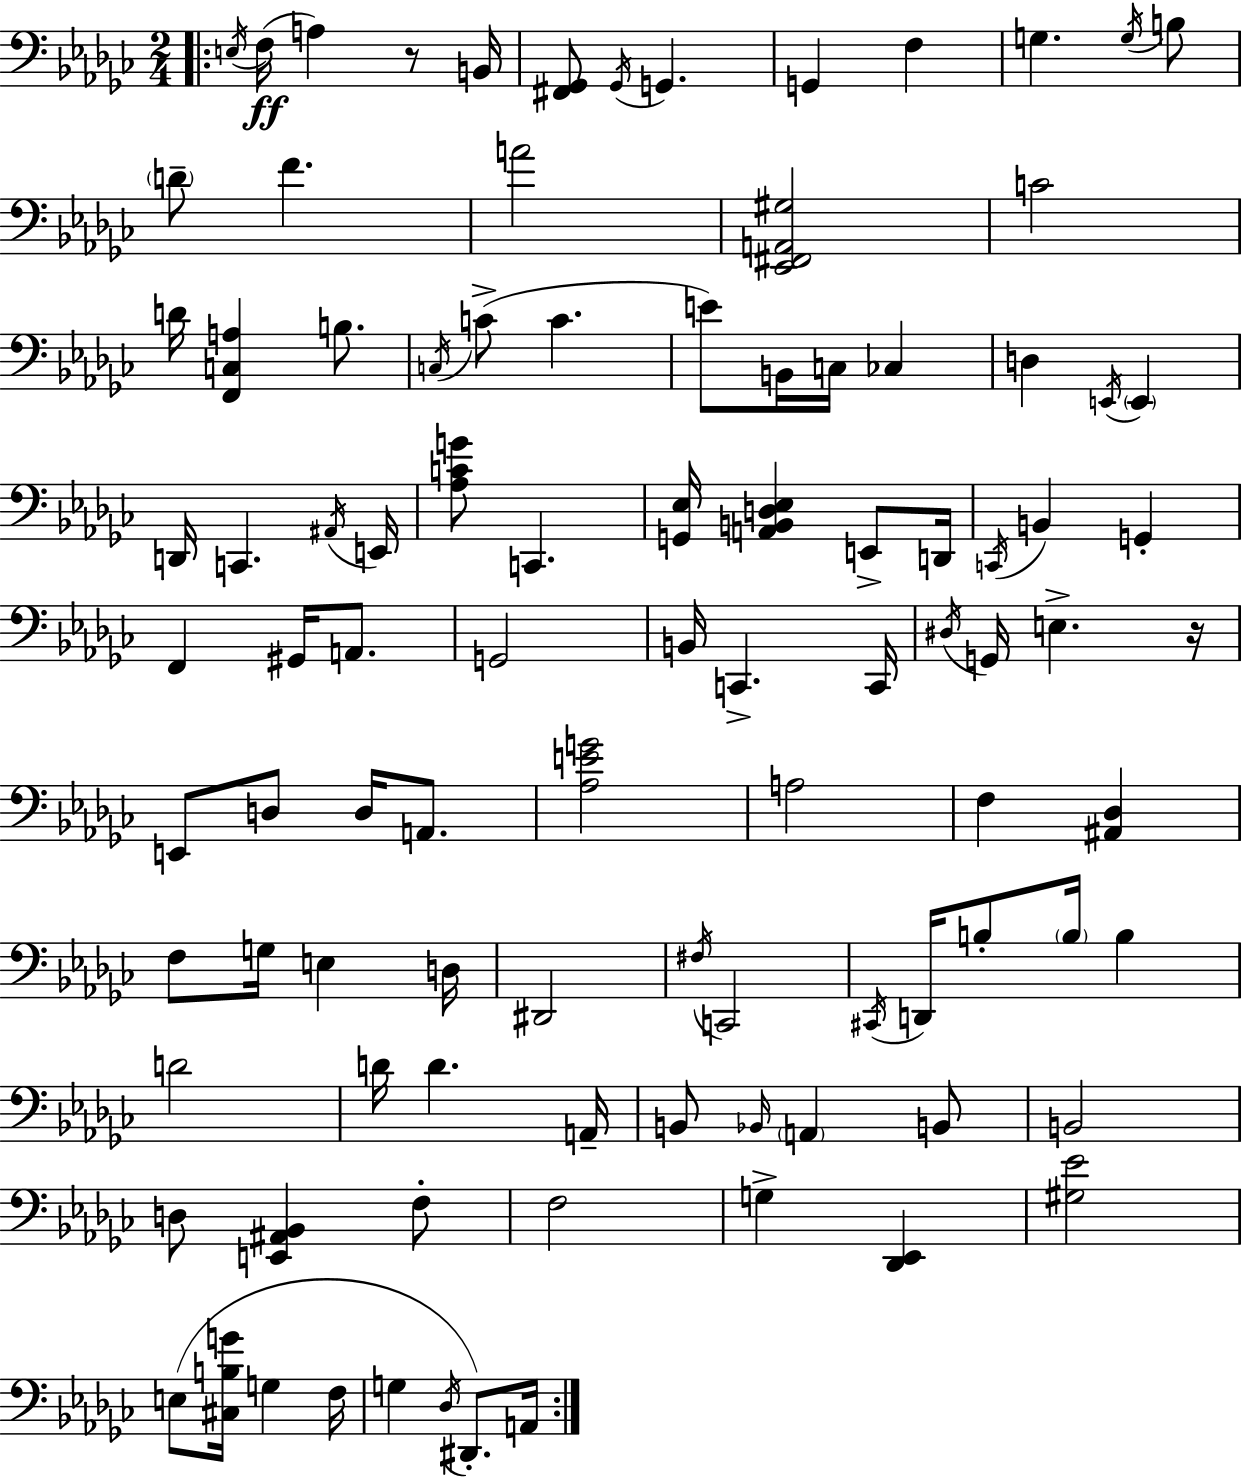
{
  \clef bass
  \numericTimeSignature
  \time 2/4
  \key ees \minor
  \repeat volta 2 { \bar ".|:" \acciaccatura { e16 }(\ff f16 a4) r8 b,16 | <fis, ges,>8 \acciaccatura { ges,16 } g,4. | g,4 f4 | g4. \acciaccatura { g16 } b8 | \break \parenthesize d'8-- f'4. | a'2 | <ees, fis, a, gis>2 | c'2 | \break d'16 <f, c a>4 b8. | \acciaccatura { c16 } c'8->( c'4. | e'8) b,16 c16 ces4 | d4 \acciaccatura { e,16 } \parenthesize e,4 | \break d,16 c,4. \acciaccatura { ais,16 } e,16 | <aes c' g'>8 c,4. | <g, ees>16 <a, b, d ees>4 e,8-> d,16 | \acciaccatura { c,16 } b,4 g,4-. | \break f,4 gis,16 a,8. | g,2 | b,16 c,4.-> c,16 | \acciaccatura { dis16 } g,16 e4.-> r16 | \break e,8 d8 d16 a,8. | <aes e' g'>2 | a2 | f4 <ais, des>4 | \break f8 g16 e4 d16 | dis,2 | \acciaccatura { fis16 } c,2 | \acciaccatura { cis,16 } d,16 b8-. \parenthesize b16 b4 | \break d'2 | d'16 d'4. a,16-- | b,8 \grace { bes,16 } \parenthesize a,4 b,8 | b,2 | \break d8 <e, ais, bes,>4 f8-. | f2 | g4-> <des, ees,>4 | <gis ees'>2 | \break e8( <cis b g'>16 g4 f16 | g4 \acciaccatura { des16 }) dis,8.-. a,16 | }
}